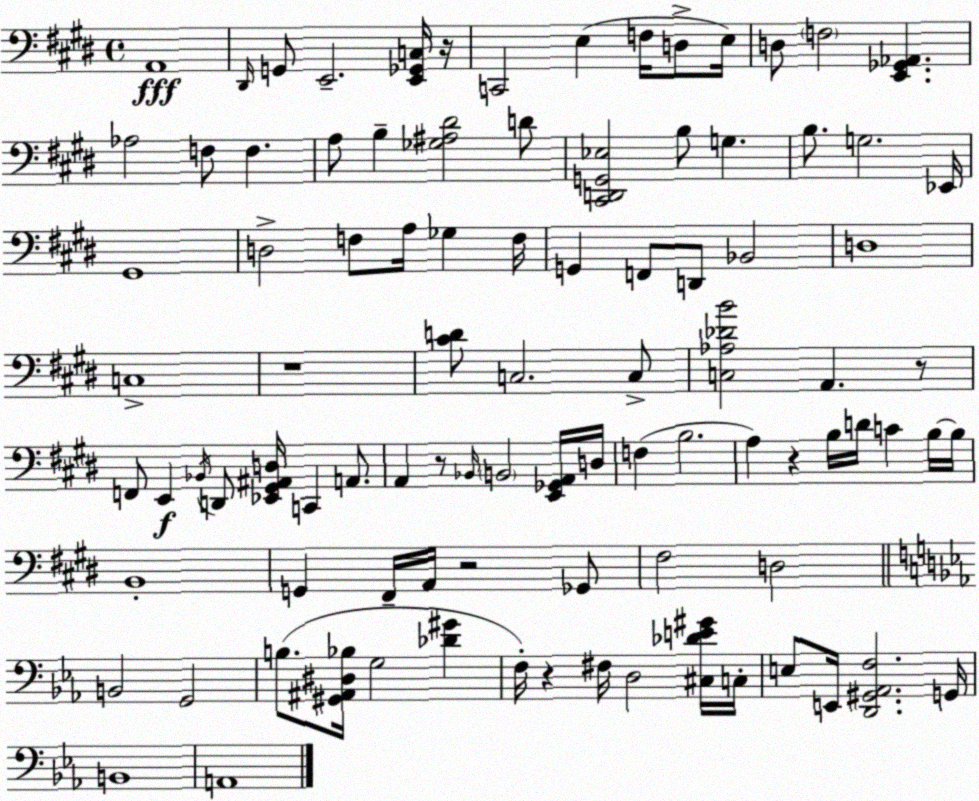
X:1
T:
M:C
L:1/8
K:E clef=bass
!fff!A,,8 | {D,,/2} =G,, !tenuto!E,,6 [E,,_G,,=C,]/2 z/2 | =C,,4 (E,2 =F,/2 !accent!=D, E,/2) | =D, =F,4 [E,,_G,,_A,,]3 |
_A,4 =F, =F,3 | A, !tenuto!B,2 [_G,^A,D]4 =D | [C,,=D,,=G,,_E,]4 B, =G,3 | B,3/2 =G,6 _E,,/2 |
G,,8 | !accent!=D,4 =F, A,/2 _G,2 =F,/2 | =G,,2 =F,, =D,, _B,,4 | =D,8 |
!accent!=C,8 | z8 | [C=D] =C,6 !accent!=C, | [=C,_A,_DB]4 =A,,3 z |
=F,, !f!E,,2 {/_B,,/2} =D,, [_E,,G,,^A,,=D,]/2 =C,,2 =A,,3/2 | A,,2 z {_B,,/2} =B,,4 [E,,_G,,A,,]/2 =D,/2 | (=F,2 B,6 | A,2) z2 B,/2 =D/2 =C2 B,/2- B,/2 |
.B,,8 | =G,,2 !tenuto!F,,/2 A,,/2 z4 _G,, | F,4 =D,4 ||
K:Eb clef=bass
=B,,4 G,,4 | (=B,3/2 [^G,,^A,,^D,_B,]/2 =G,4 [_D^G]2 | .F,/2) z2 ^F,/2 D,4 [^C,_D=E^G]/2 .=C,/2 | =E, =E,,/2 [D,,^G,,A,,F,]6 =G,,/2 |
=B,,8 | =A,,8 |]